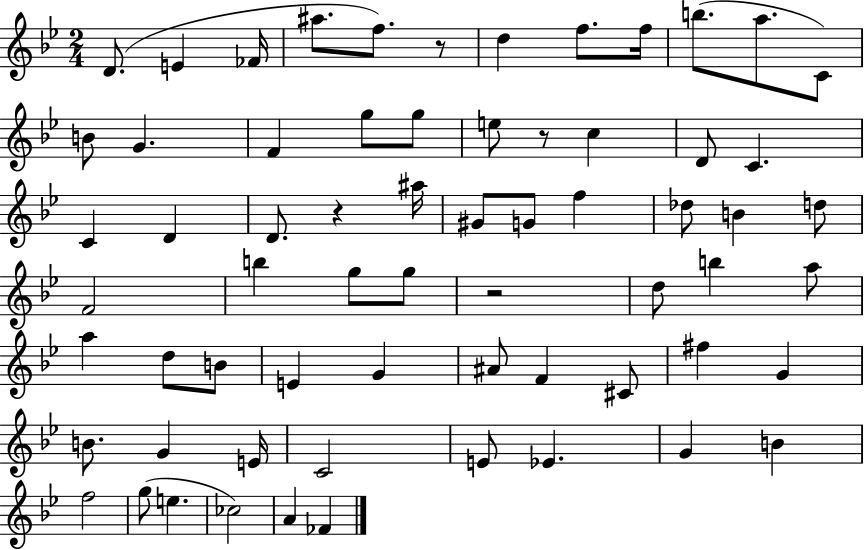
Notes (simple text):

D4/e. E4/q Fb4/s A#5/e. F5/e. R/e D5/q F5/e. F5/s B5/e. A5/e. C4/e B4/e G4/q. F4/q G5/e G5/e E5/e R/e C5/q D4/e C4/q. C4/q D4/q D4/e. R/q A#5/s G#4/e G4/e F5/q Db5/e B4/q D5/e F4/h B5/q G5/e G5/e R/h D5/e B5/q A5/e A5/q D5/e B4/e E4/q G4/q A#4/e F4/q C#4/e F#5/q G4/q B4/e. G4/q E4/s C4/h E4/e Eb4/q. G4/q B4/q F5/h G5/e E5/q. Cb5/h A4/q Fb4/q